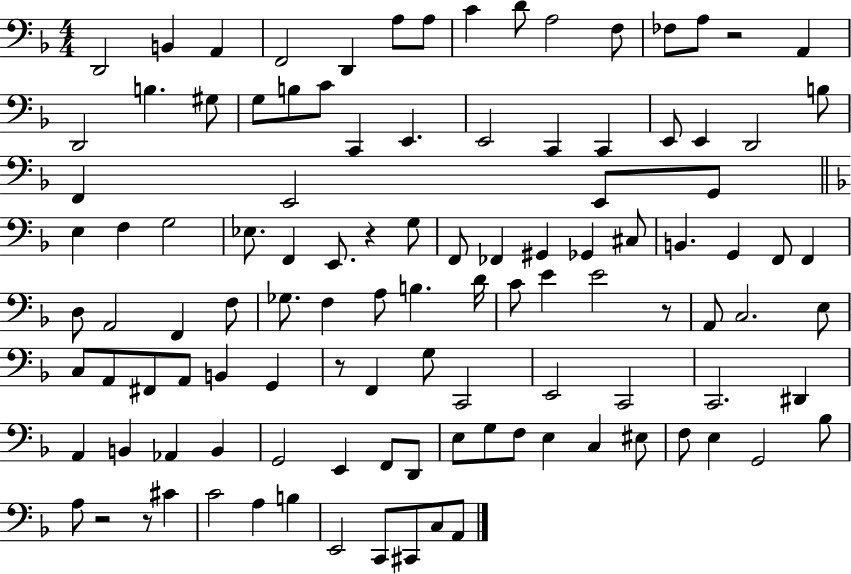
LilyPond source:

{
  \clef bass
  \numericTimeSignature
  \time 4/4
  \key f \major
  d,2 b,4 a,4 | f,2 d,4 a8 a8 | c'4 d'8 a2 f8 | fes8 a8 r2 a,4 | \break d,2 b4. gis8 | g8 b8 c'8 c,4 e,4. | e,2 c,4 c,4 | e,8 e,4 d,2 b8 | \break f,4 e,2 e,8 g,8 | \bar "||" \break \key d \minor e4 f4 g2 | ees8. f,4 e,8. r4 g8 | f,8 fes,4 gis,4 ges,4 cis8 | b,4. g,4 f,8 f,4 | \break d8 a,2 f,4 f8 | ges8. f4 a8 b4. d'16 | c'8 e'4 e'2 r8 | a,8 c2. e8 | \break c8 a,8 fis,8 a,8 b,4 g,4 | r8 f,4 g8 c,2 | e,2 c,2 | c,2. dis,4 | \break a,4 b,4 aes,4 b,4 | g,2 e,4 f,8 d,8 | e8 g8 f8 e4 c4 eis8 | f8 e4 g,2 bes8 | \break a8 r2 r8 cis'4 | c'2 a4 b4 | e,2 c,8 cis,8 c8 a,8 | \bar "|."
}